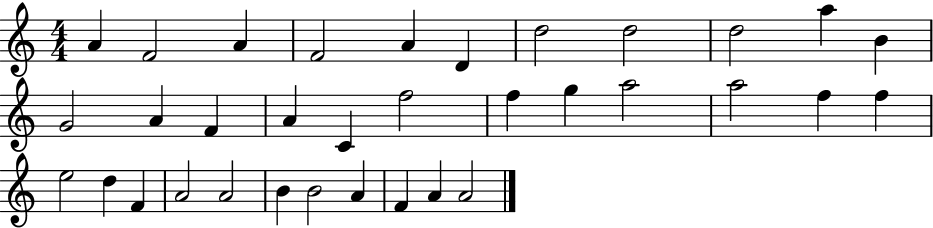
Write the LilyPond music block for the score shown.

{
  \clef treble
  \numericTimeSignature
  \time 4/4
  \key c \major
  a'4 f'2 a'4 | f'2 a'4 d'4 | d''2 d''2 | d''2 a''4 b'4 | \break g'2 a'4 f'4 | a'4 c'4 f''2 | f''4 g''4 a''2 | a''2 f''4 f''4 | \break e''2 d''4 f'4 | a'2 a'2 | b'4 b'2 a'4 | f'4 a'4 a'2 | \break \bar "|."
}